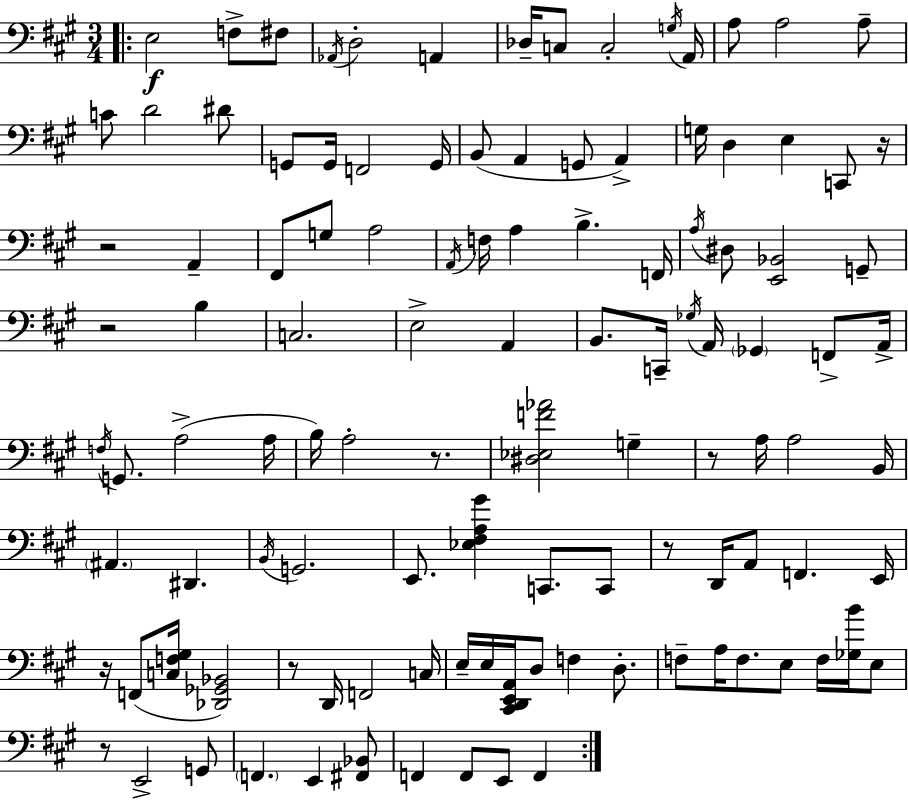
{
  \clef bass
  \numericTimeSignature
  \time 3/4
  \key a \major
  \repeat volta 2 { \bar ".|:" e2\f f8-> fis8 | \acciaccatura { aes,16 } d2-. a,4 | des16-- c8 c2-. \acciaccatura { g16 } a,16 | a8 a2 a8-- | \break c'8 d'2 dis'8 | g,8 g,16 f,2 g,16 | b,8( a,4 g,8 a,4->) | g16 d4 e4 c,8 r16 | \break r2 a,4-- | fis,8 g8 a2 | \acciaccatura { a,16 } f16 a4 b4.-> f,16 | \acciaccatura { a16 } dis8 <e, bes,>2 g,8-- | \break r2 b4 | c2. | e2-> a,4 | b,8. c,16-- \acciaccatura { ges16 } a,16 \parenthesize ges,4 f,8-> a,16-> | \break \acciaccatura { f16 } g,8. a2->( a16 | b16) a2-. r8. | <dis ees f' aes'>2 g4-- | r8 a16 a2 b,16 | \break \parenthesize ais,4. dis,4. | \acciaccatura { b,16 } g,2. | e,8. <ees fis a gis'>4 c,8. c,8 | r8 d,16 a,8 f,4. e,16 | \break r16 f,8( <c f gis>16 <des, ges, bes,>2) | r8 d,16 f,2 c16 | e16-- e16 <cis, d, e, a,>16 d8 f4 d8.-. | f8-- a16 f8. e8 f16 <ges b'>16 e8 | \break r8 e,2-> g,8 | \parenthesize f,4. e,4 <fis, bes,>8 | f,4 f,8 e,8 f,4 | }
}